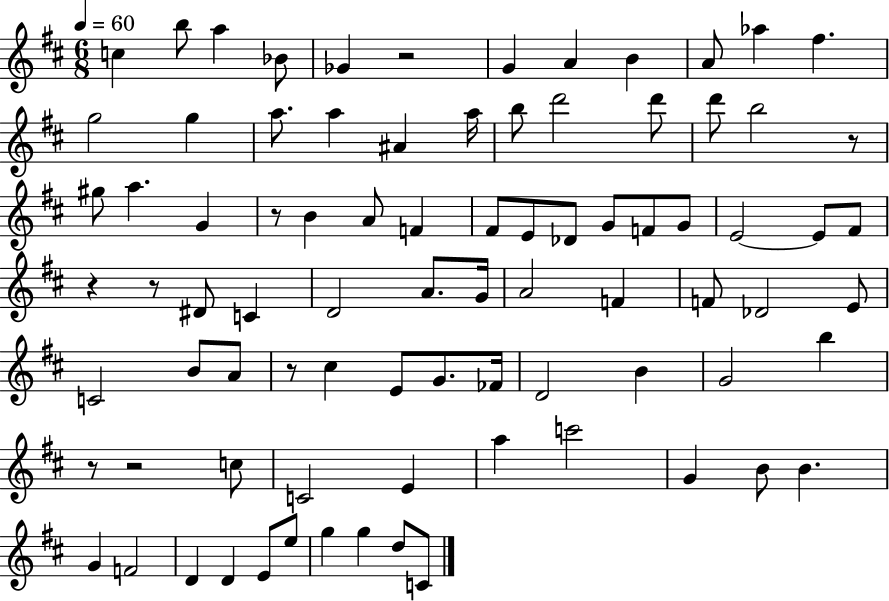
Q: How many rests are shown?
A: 8